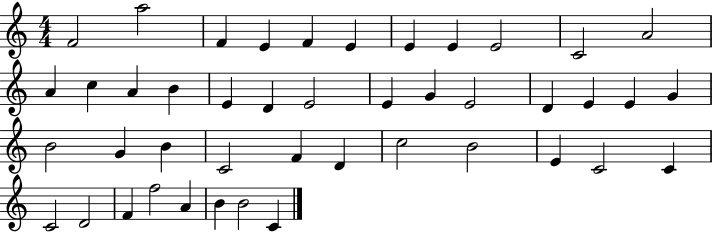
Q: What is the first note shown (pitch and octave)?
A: F4